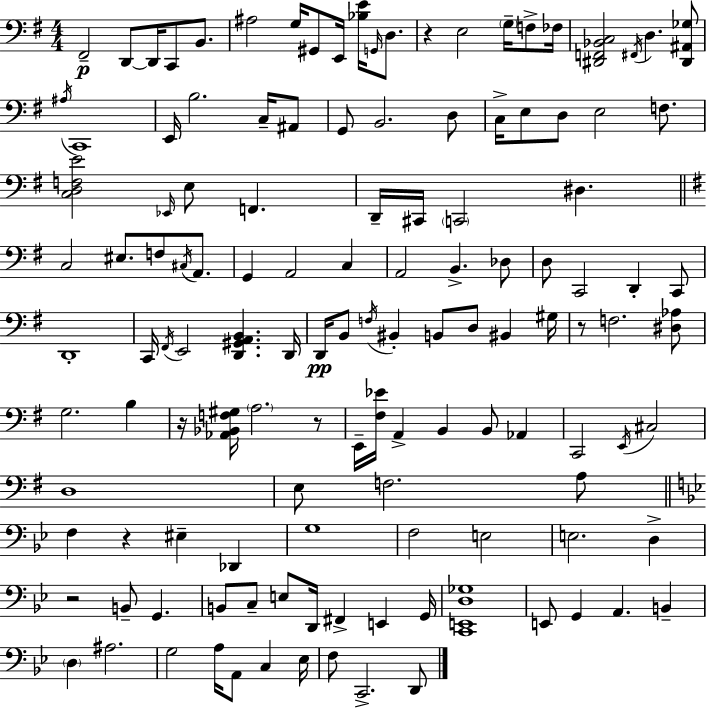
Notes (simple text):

F#2/h D2/e D2/s C2/e B2/e. A#3/h G3/s G#2/e E2/s [Bb3,E4]/s {G2/s} D3/e. R/q E3/h G3/s F3/e Fb3/s [D#2,F2,Bb2,C3]/h {F#2/s} D3/q. [D#2,A#2,Gb3]/e {A#3/s} C2/w E2/s B3/h. C3/s A#2/e G2/e B2/h. D3/e C3/s E3/e D3/e E3/h F3/e. [C3,D3,F3,E4]/h {Eb2/s} E3/e F2/q. D2/s C#2/s C2/h D#3/q. C3/h E#3/e. F3/e {C#3/s} A2/e. G2/q A2/h C3/q A2/h B2/q. Db3/e D3/e C2/h D2/q C2/e D2/w C2/s {F#2/s} E2/h [D2,G#2,A2,B2]/q. D2/s D2/s B2/e {F3/s} B#2/q B2/e D3/e B#2/q G#3/s R/e F3/h. [D#3,Ab3]/e G3/h. B3/q R/s [Ab2,Bb2,F3,G#3]/s A3/h. R/e E2/s [F#3,Eb4]/s A2/q B2/q B2/e Ab2/q C2/h {E2/s} C#3/h D3/w E3/e F3/h. A3/e F3/q R/q E#3/q Db2/q G3/w F3/h E3/h E3/h. D3/q R/h B2/e G2/q. B2/e C3/e E3/e D2/s F#2/q E2/q G2/s [C2,E2,D3,Gb3]/w E2/e G2/q A2/q. B2/q D3/q A#3/h. G3/h A3/s A2/e C3/q Eb3/s F3/e C2/h. D2/e